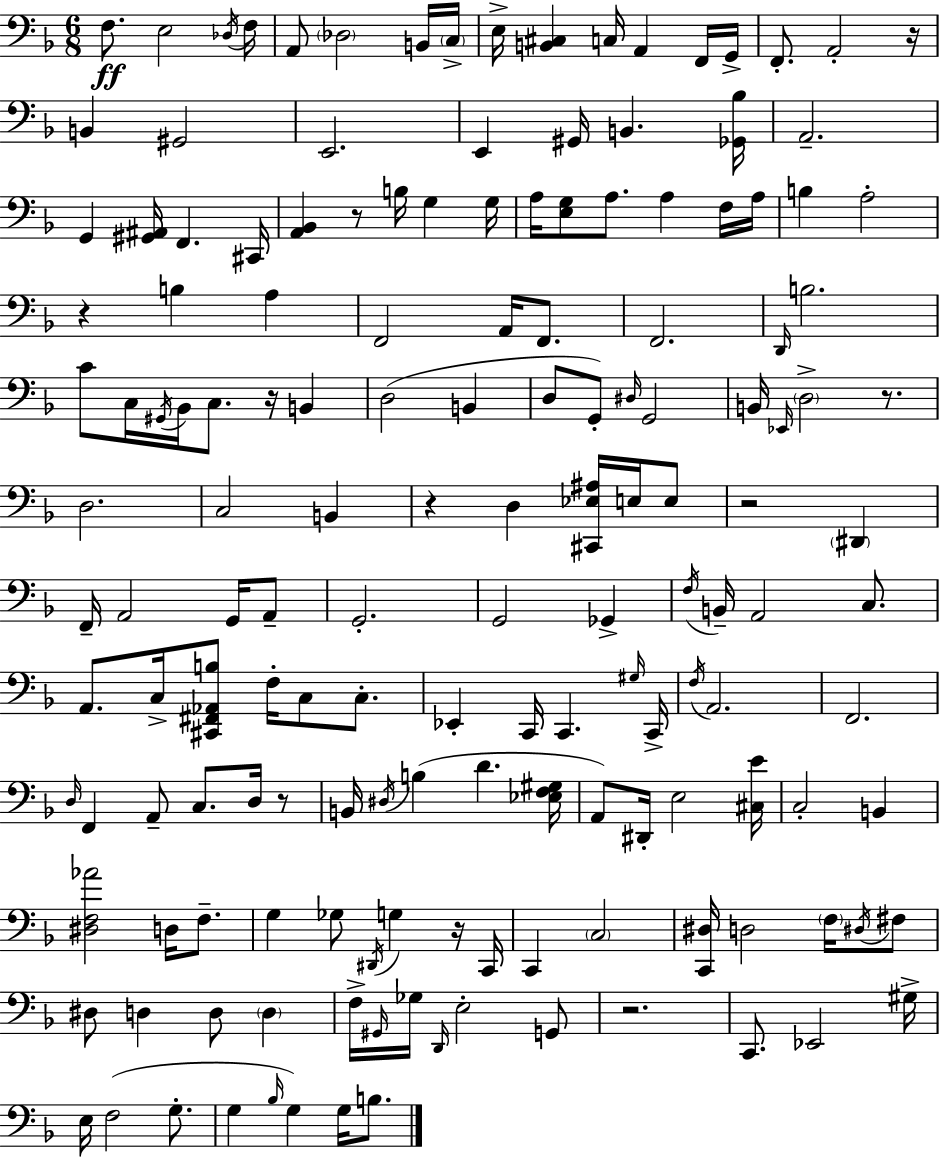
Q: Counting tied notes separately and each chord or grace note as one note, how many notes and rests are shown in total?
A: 158